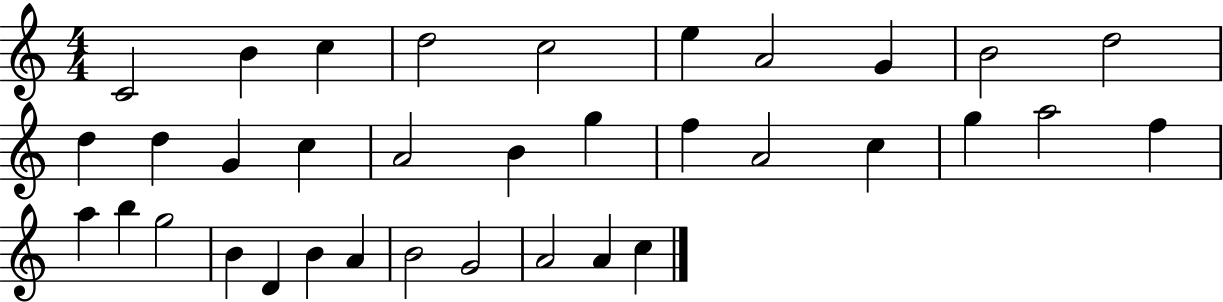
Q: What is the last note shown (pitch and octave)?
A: C5